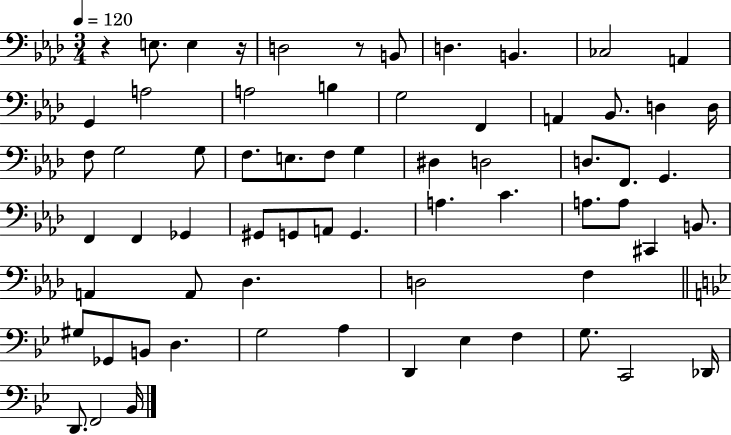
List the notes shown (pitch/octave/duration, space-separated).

R/q E3/e. E3/q R/s D3/h R/e B2/e D3/q. B2/q. Cb3/h A2/q G2/q A3/h A3/h B3/q G3/h F2/q A2/q Bb2/e. D3/q D3/s F3/e G3/h G3/e F3/e. E3/e. F3/e G3/q D#3/q D3/h D3/e. F2/e. G2/q. F2/q F2/q Gb2/q G#2/e G2/e A2/e G2/q. A3/q. C4/q. A3/e. A3/e C#2/q B2/e. A2/q A2/e Db3/q. D3/h F3/q G#3/e Gb2/e B2/e D3/q. G3/h A3/q D2/q Eb3/q F3/q G3/e. C2/h Db2/s D2/e. F2/h Bb2/s